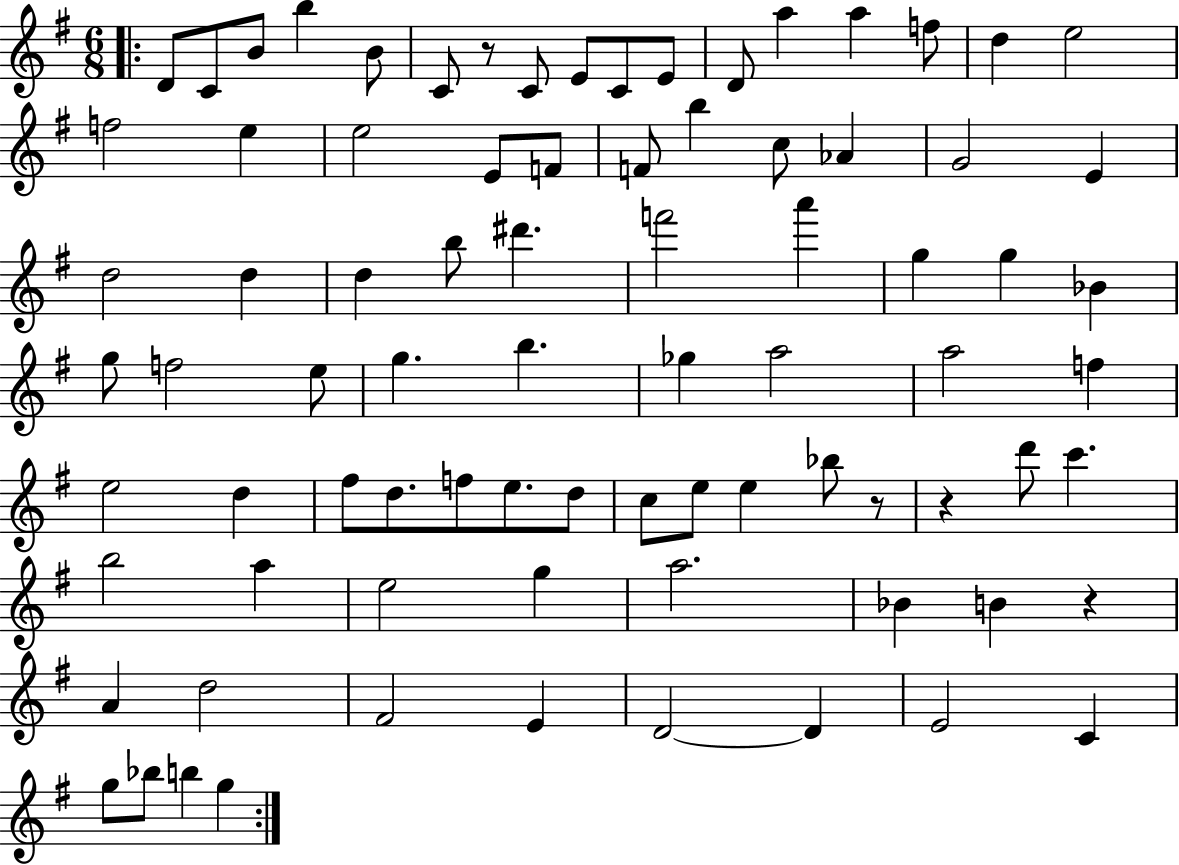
{
  \clef treble
  \numericTimeSignature
  \time 6/8
  \key g \major
  \repeat volta 2 { \bar ".|:" d'8 c'8 b'8 b''4 b'8 | c'8 r8 c'8 e'8 c'8 e'8 | d'8 a''4 a''4 f''8 | d''4 e''2 | \break f''2 e''4 | e''2 e'8 f'8 | f'8 b''4 c''8 aes'4 | g'2 e'4 | \break d''2 d''4 | d''4 b''8 dis'''4. | f'''2 a'''4 | g''4 g''4 bes'4 | \break g''8 f''2 e''8 | g''4. b''4. | ges''4 a''2 | a''2 f''4 | \break e''2 d''4 | fis''8 d''8. f''8 e''8. d''8 | c''8 e''8 e''4 bes''8 r8 | r4 d'''8 c'''4. | \break b''2 a''4 | e''2 g''4 | a''2. | bes'4 b'4 r4 | \break a'4 d''2 | fis'2 e'4 | d'2~ d'4 | e'2 c'4 | \break g''8 bes''8 b''4 g''4 | }
}